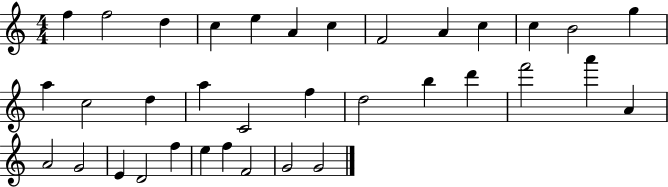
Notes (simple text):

F5/q F5/h D5/q C5/q E5/q A4/q C5/q F4/h A4/q C5/q C5/q B4/h G5/q A5/q C5/h D5/q A5/q C4/h F5/q D5/h B5/q D6/q F6/h A6/q A4/q A4/h G4/h E4/q D4/h F5/q E5/q F5/q F4/h G4/h G4/h